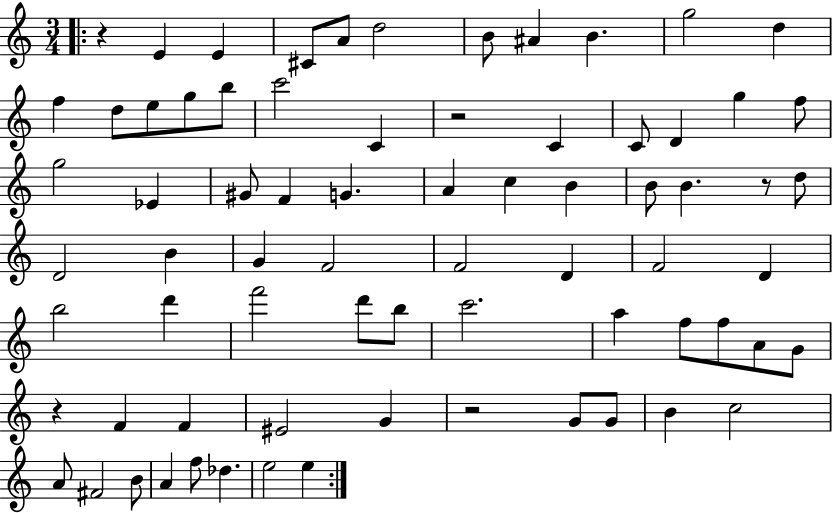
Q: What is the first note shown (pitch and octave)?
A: E4